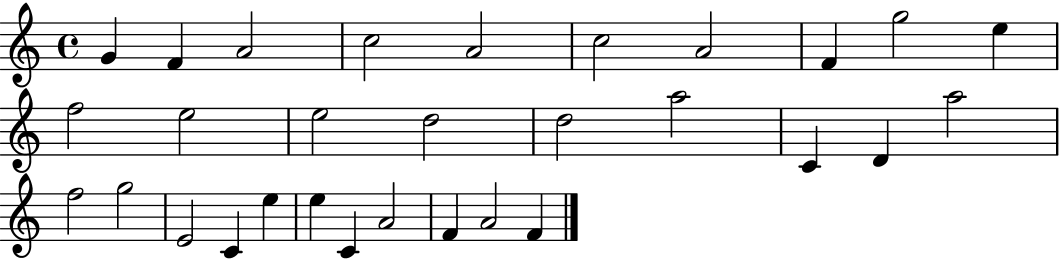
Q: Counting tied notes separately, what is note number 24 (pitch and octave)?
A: E5